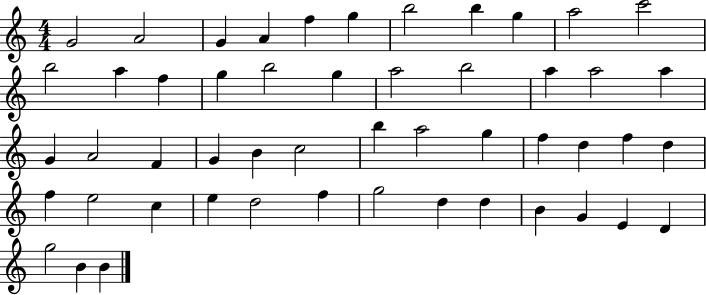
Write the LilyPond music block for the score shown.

{
  \clef treble
  \numericTimeSignature
  \time 4/4
  \key c \major
  g'2 a'2 | g'4 a'4 f''4 g''4 | b''2 b''4 g''4 | a''2 c'''2 | \break b''2 a''4 f''4 | g''4 b''2 g''4 | a''2 b''2 | a''4 a''2 a''4 | \break g'4 a'2 f'4 | g'4 b'4 c''2 | b''4 a''2 g''4 | f''4 d''4 f''4 d''4 | \break f''4 e''2 c''4 | e''4 d''2 f''4 | g''2 d''4 d''4 | b'4 g'4 e'4 d'4 | \break g''2 b'4 b'4 | \bar "|."
}